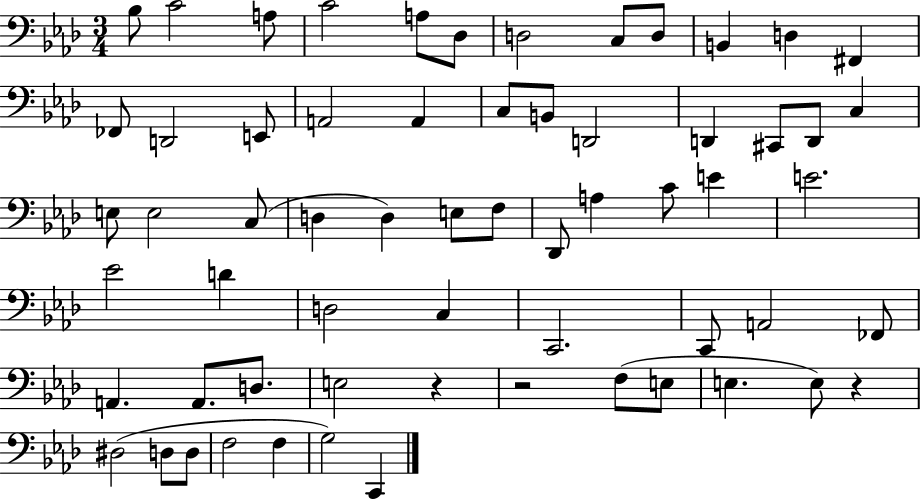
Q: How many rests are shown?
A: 3